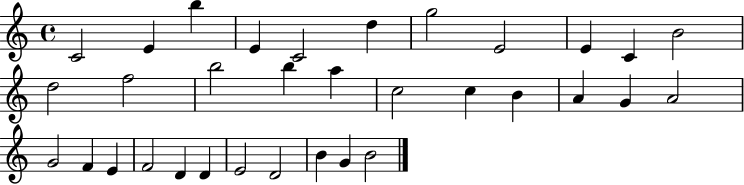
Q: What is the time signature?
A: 4/4